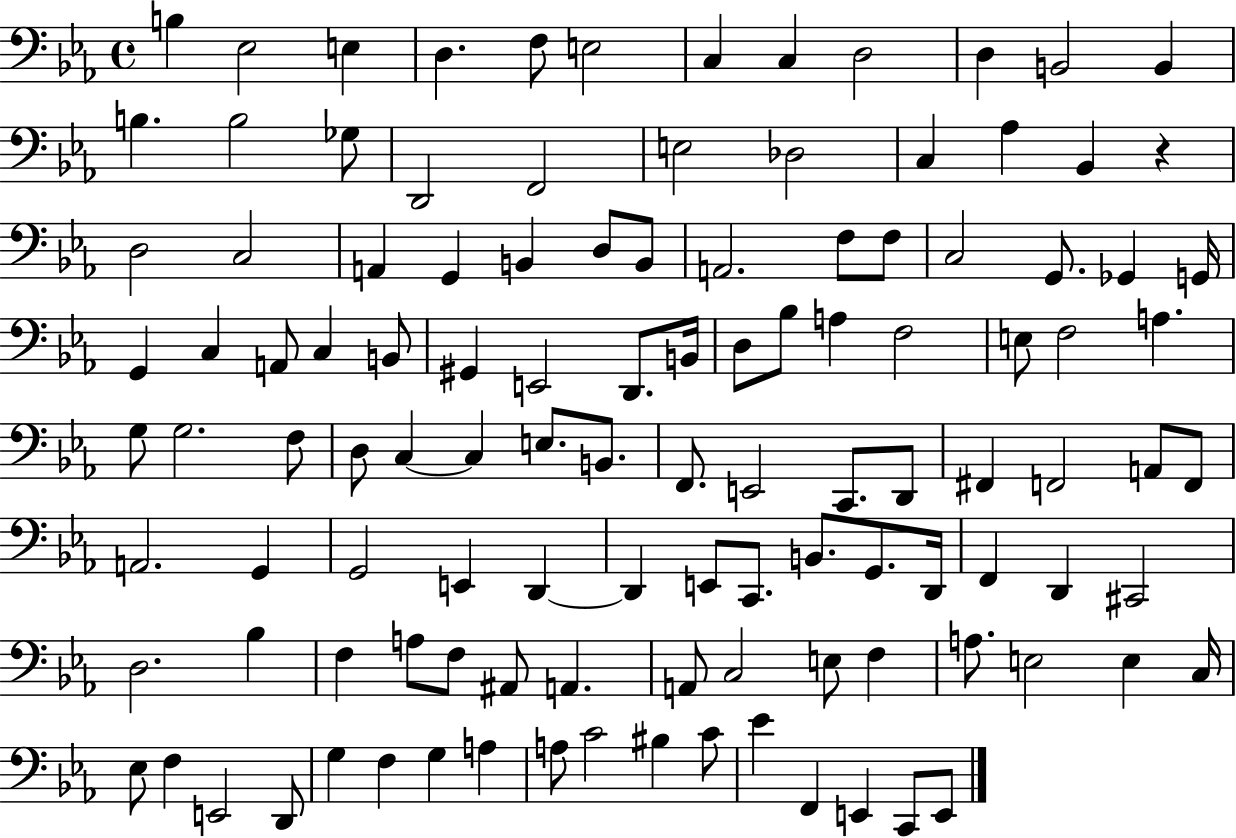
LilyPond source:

{
  \clef bass
  \time 4/4
  \defaultTimeSignature
  \key ees \major
  b4 ees2 e4 | d4. f8 e2 | c4 c4 d2 | d4 b,2 b,4 | \break b4. b2 ges8 | d,2 f,2 | e2 des2 | c4 aes4 bes,4 r4 | \break d2 c2 | a,4 g,4 b,4 d8 b,8 | a,2. f8 f8 | c2 g,8. ges,4 g,16 | \break g,4 c4 a,8 c4 b,8 | gis,4 e,2 d,8. b,16 | d8 bes8 a4 f2 | e8 f2 a4. | \break g8 g2. f8 | d8 c4~ c4 e8. b,8. | f,8. e,2 c,8. d,8 | fis,4 f,2 a,8 f,8 | \break a,2. g,4 | g,2 e,4 d,4~ | d,4 e,8 c,8. b,8. g,8. d,16 | f,4 d,4 cis,2 | \break d2. bes4 | f4 a8 f8 ais,8 a,4. | a,8 c2 e8 f4 | a8. e2 e4 c16 | \break ees8 f4 e,2 d,8 | g4 f4 g4 a4 | a8 c'2 bis4 c'8 | ees'4 f,4 e,4 c,8 e,8 | \break \bar "|."
}